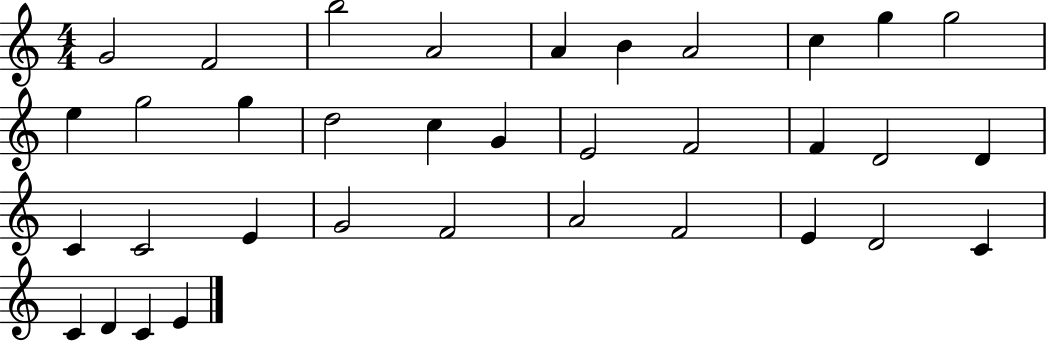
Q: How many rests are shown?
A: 0